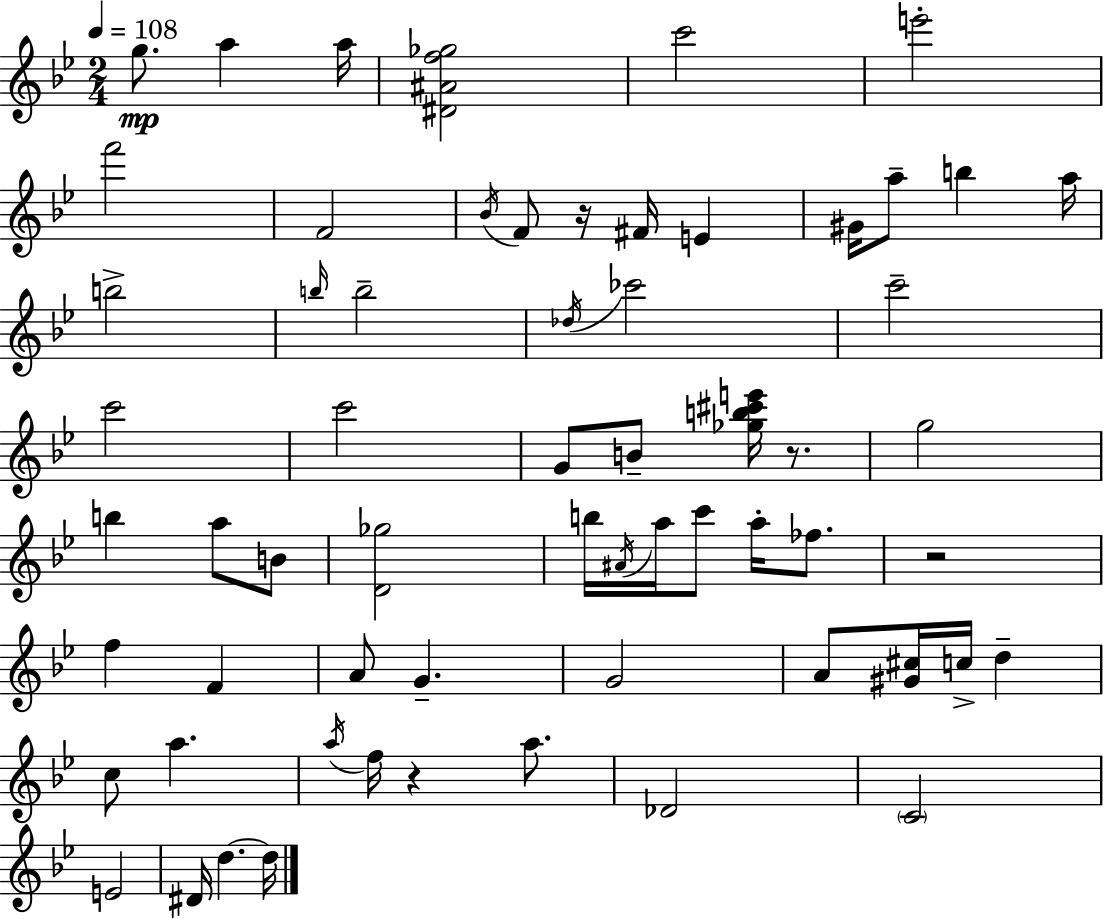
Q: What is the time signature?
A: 2/4